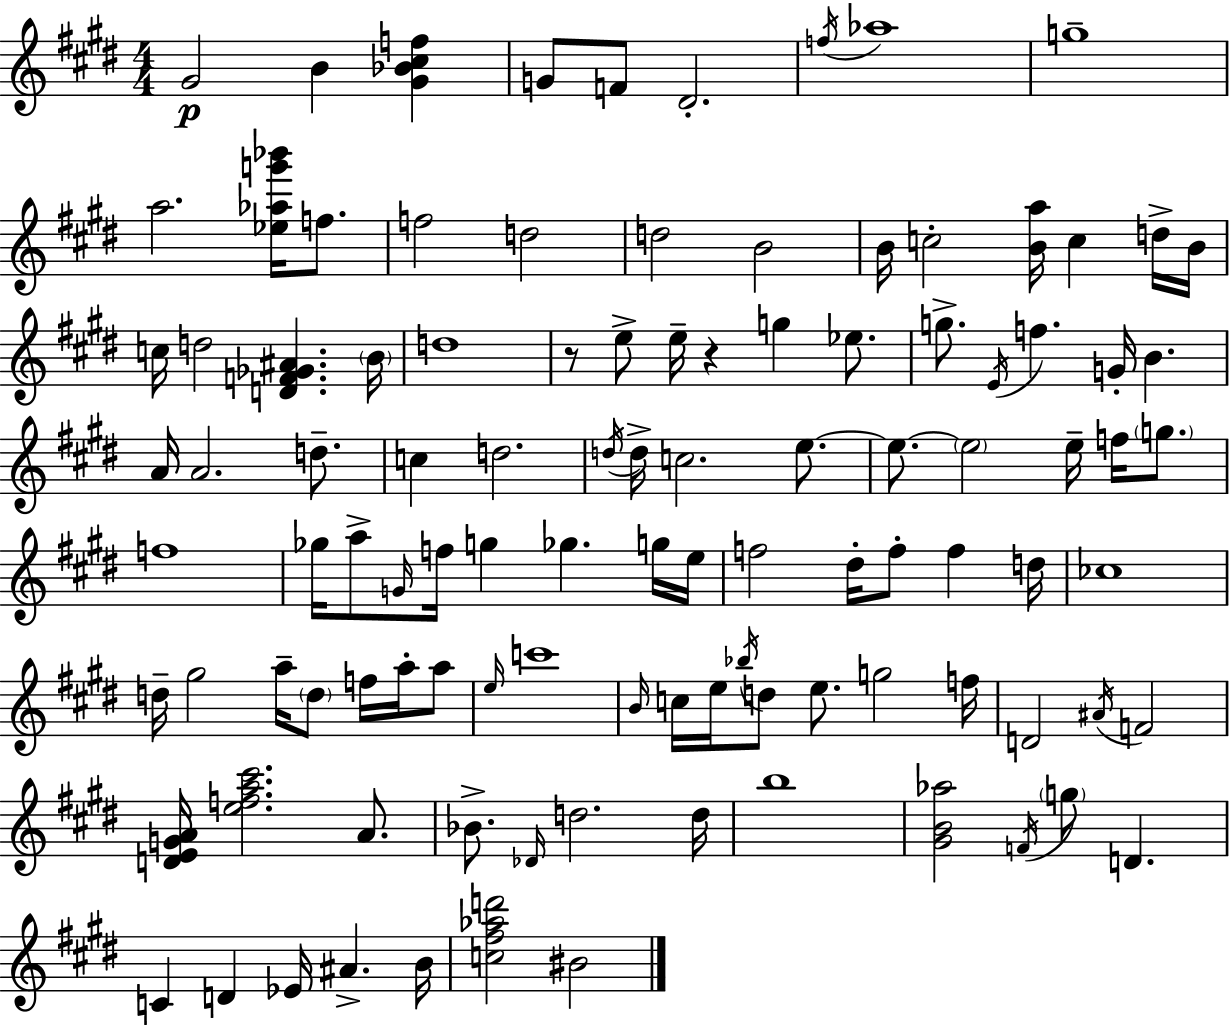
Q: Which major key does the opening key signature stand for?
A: E major